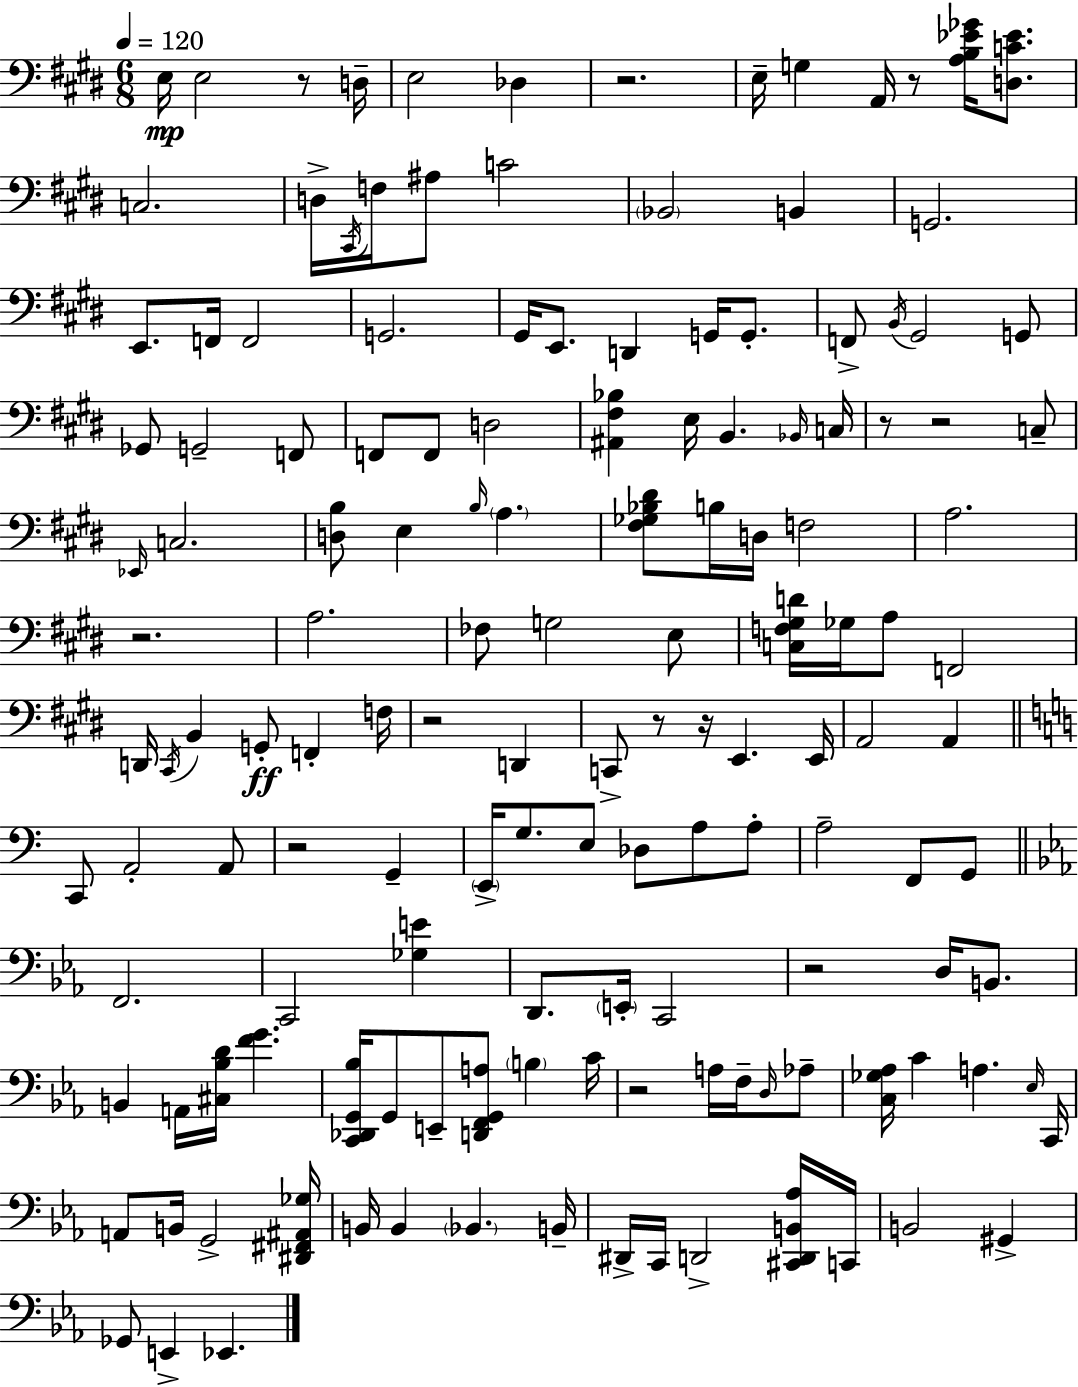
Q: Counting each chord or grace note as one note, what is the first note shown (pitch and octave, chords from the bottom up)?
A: E3